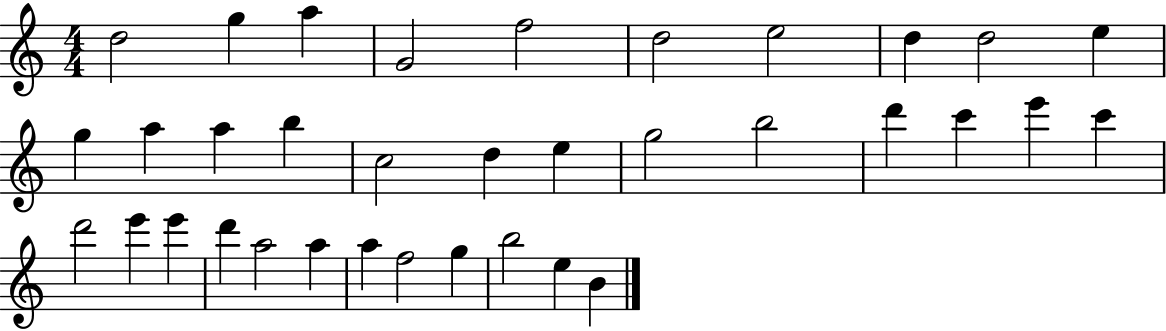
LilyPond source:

{
  \clef treble
  \numericTimeSignature
  \time 4/4
  \key c \major
  d''2 g''4 a''4 | g'2 f''2 | d''2 e''2 | d''4 d''2 e''4 | \break g''4 a''4 a''4 b''4 | c''2 d''4 e''4 | g''2 b''2 | d'''4 c'''4 e'''4 c'''4 | \break d'''2 e'''4 e'''4 | d'''4 a''2 a''4 | a''4 f''2 g''4 | b''2 e''4 b'4 | \break \bar "|."
}